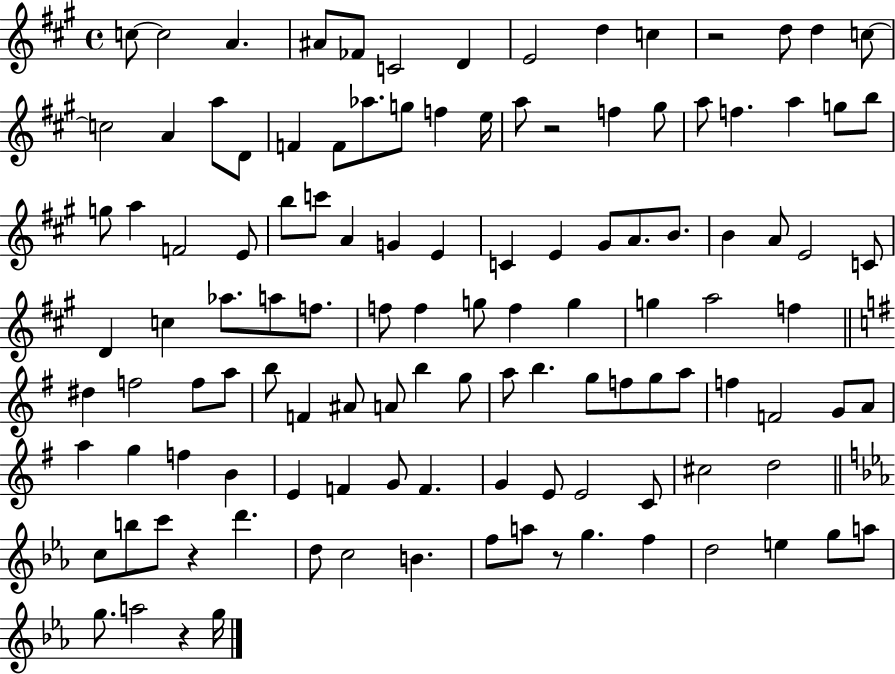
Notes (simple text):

C5/e C5/h A4/q. A#4/e Fb4/e C4/h D4/q E4/h D5/q C5/q R/h D5/e D5/q C5/e C5/h A4/q A5/e D4/e F4/q F4/e Ab5/e. G5/e F5/q E5/s A5/e R/h F5/q G#5/e A5/e F5/q. A5/q G5/e B5/e G5/e A5/q F4/h E4/e B5/e C6/e A4/q G4/q E4/q C4/q E4/q G#4/e A4/e. B4/e. B4/q A4/e E4/h C4/e D4/q C5/q Ab5/e. A5/e F5/e. F5/e F5/q G5/e F5/q G5/q G5/q A5/h F5/q D#5/q F5/h F5/e A5/e B5/e F4/q A#4/e A4/e B5/q G5/e A5/e B5/q. G5/e F5/e G5/e A5/e F5/q F4/h G4/e A4/e A5/q G5/q F5/q B4/q E4/q F4/q G4/e F4/q. G4/q E4/e E4/h C4/e C#5/h D5/h C5/e B5/e C6/e R/q D6/q. D5/e C5/h B4/q. F5/e A5/e R/e G5/q. F5/q D5/h E5/q G5/e A5/e G5/e. A5/h R/q G5/s